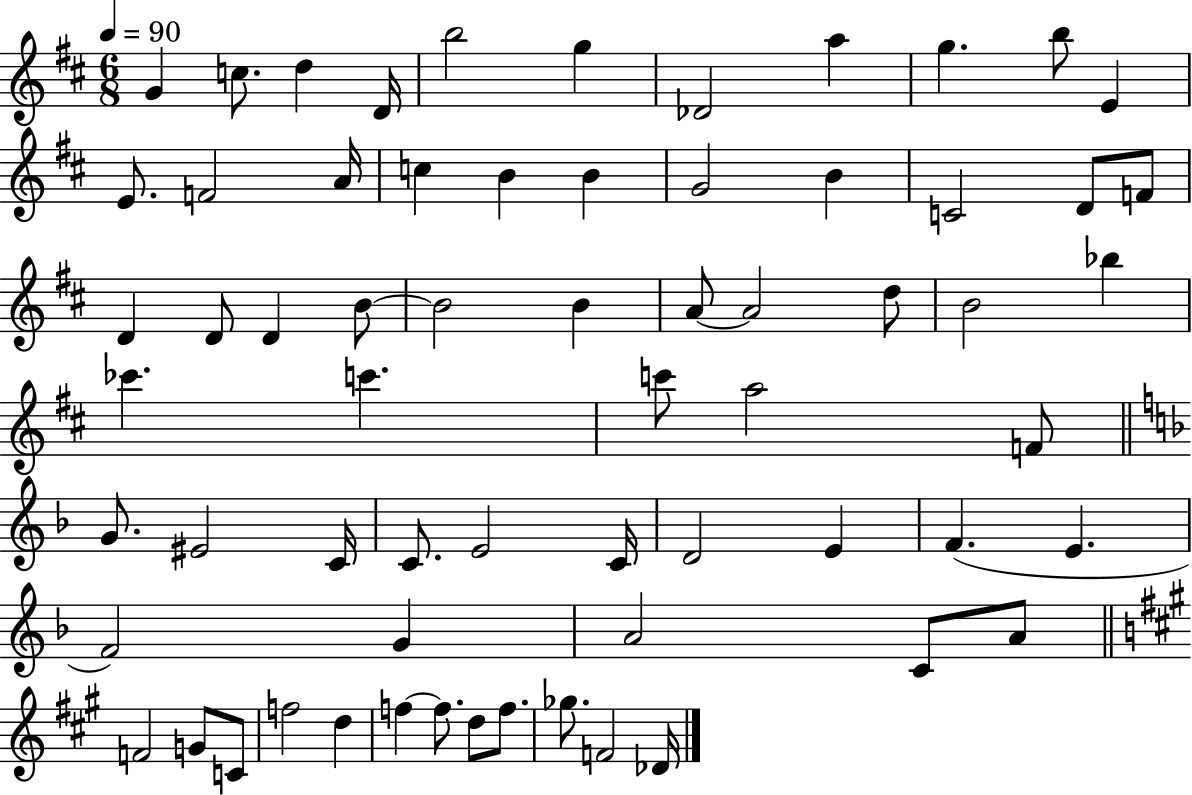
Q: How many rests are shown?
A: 0